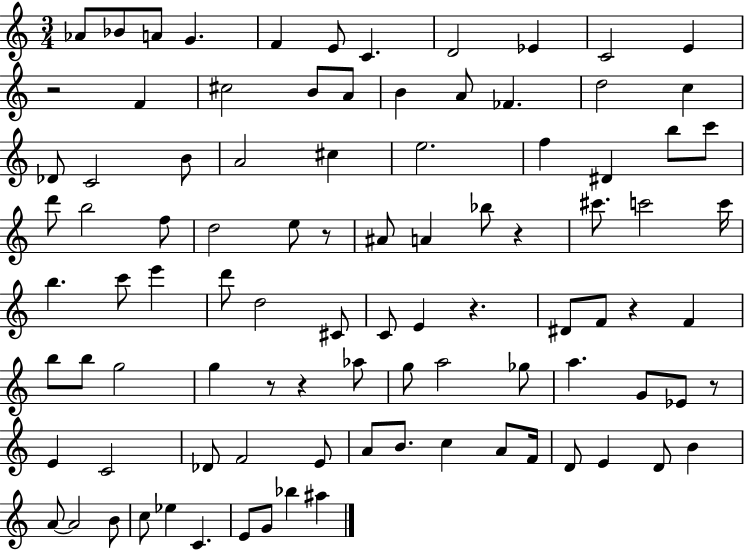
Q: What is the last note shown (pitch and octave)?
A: A#5